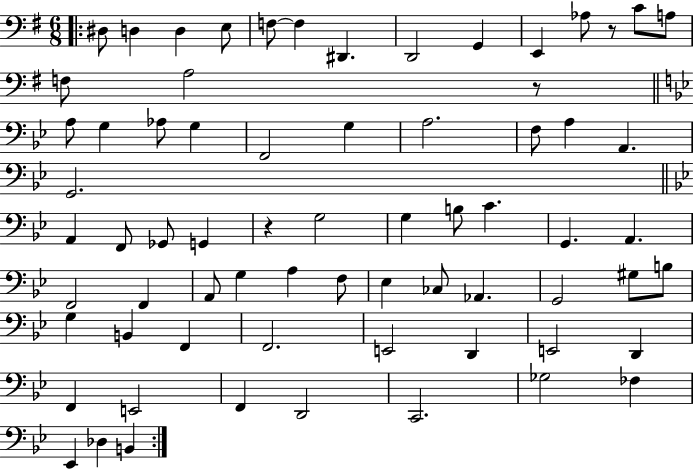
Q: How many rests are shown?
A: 3